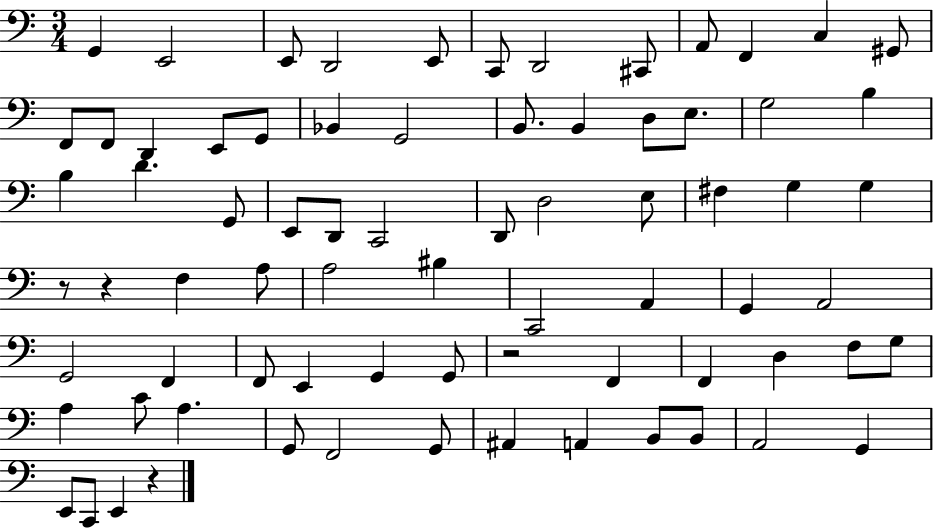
X:1
T:
M:3/4
L:1/8
K:C clef=bass
G,,2 E,,4 | E,, D,,4 E,, | C,, D,,4 ^C,, | A,, F,,2 C,2 ^G,, |
F,, F,, D,,2 E,, G,, | _B,,2 G,,4 | B,,3/2 B,,2 D, E,3/2 | G,4 B,2 |
B,2 D3 G,, | E,, D,, C,,4 | D,, D,4 E, | ^F,2 G,2 G,2 |
z z2 F,2 A, | A,4 ^B,2 | C,,4 A,,2 | G,,2 A,,4 |
G,,4 F,,2 | F,, E,,2 G,,2 G,, | z4 F,,2 | F,,2 D,2 F, G, |
A,2 C A,3 | G,, F,,4 G,, | ^A,,2 =A,,2 B,, B,, | A,,4 G,,2 |
E,, C,, E,,2 z2 |]